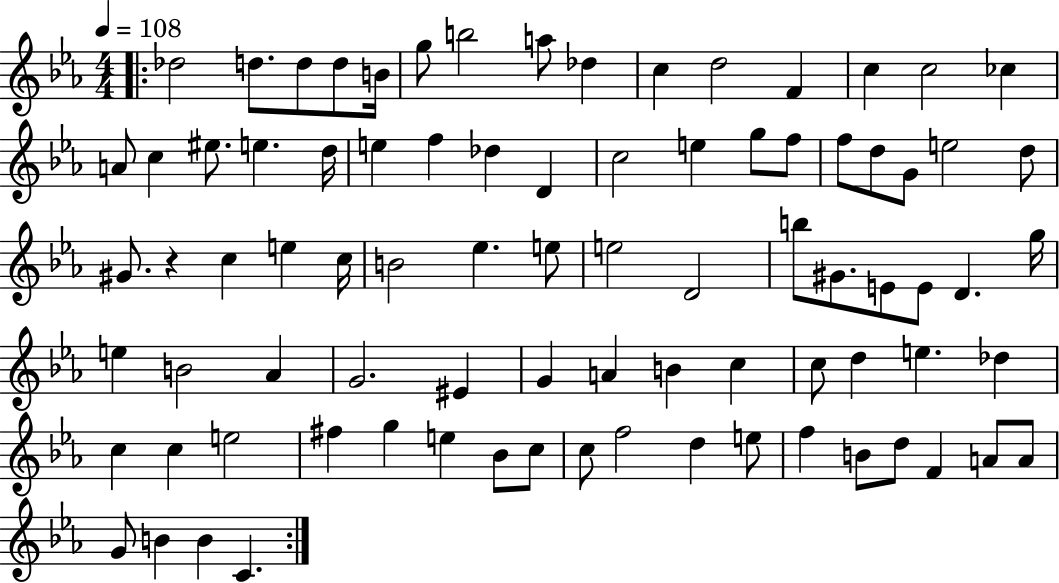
X:1
T:
M:4/4
L:1/8
Q:1/4=108
K:Eb
|: _d4 =d3/2 =d =d =B/2 | g =b4 =a _d2 | c2 d4 F2 | c2 c4 _c2 |
=A c2 ^e3/2 =e3 d/2 | =e2 f2 _d2 =D2 | c4 =e2 g f | f d G =e4 d |
^G3/2 z2 c2 =e2 c/2 | =B4 e3 =e | =e4 D4 | =b ^G3/2 =E =E D3 =g/2 |
=e2 =B4 A2 | G6 ^E2 | G2 =A2 =B2 c2 | c d2 =e3 _d2 |
c2 c2 =e4 | ^f2 g2 =e2 B c | c f4 d2 =e | f2 =B d F2 =A =A |
G =B2 =B2 C3 :|